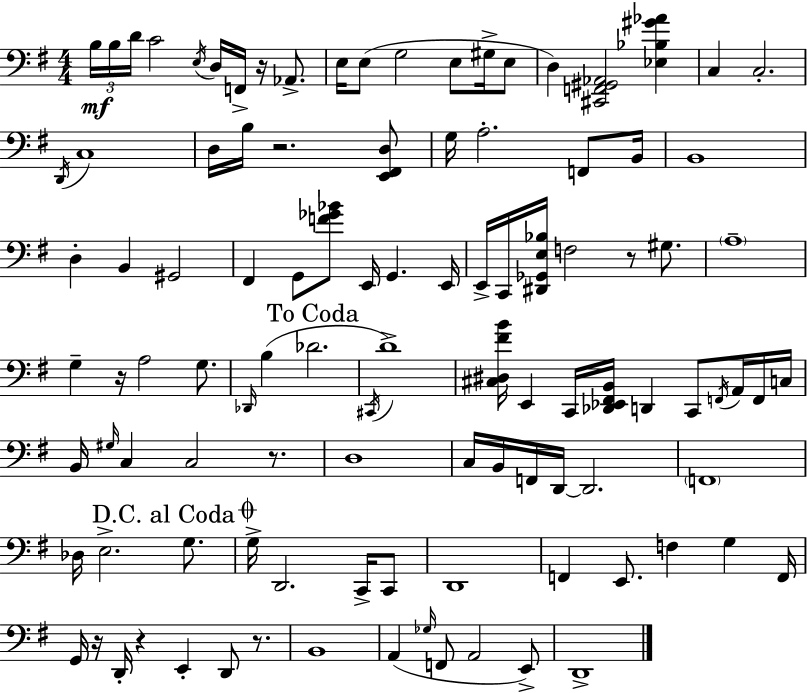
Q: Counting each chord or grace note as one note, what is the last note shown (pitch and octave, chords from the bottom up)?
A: D2